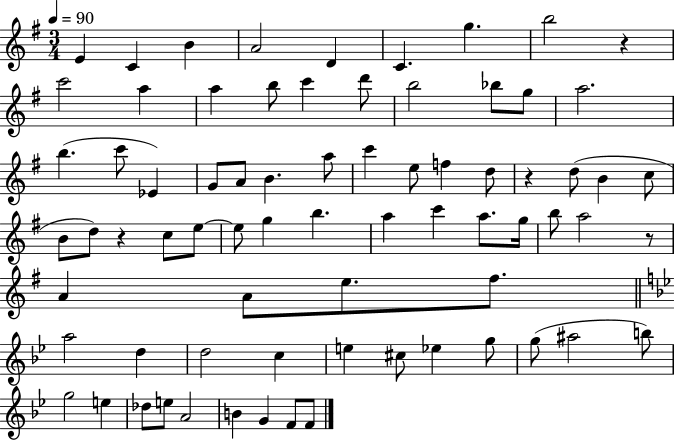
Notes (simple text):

E4/q C4/q B4/q A4/h D4/q C4/q. G5/q. B5/h R/q C6/h A5/q A5/q B5/e C6/q D6/e B5/h Bb5/e G5/e A5/h. B5/q. C6/e Eb4/q G4/e A4/e B4/q. A5/e C6/q E5/e F5/q D5/e R/q D5/e B4/q C5/e B4/e D5/e R/q C5/e E5/e E5/e G5/q B5/q. A5/q C6/q A5/e. G5/s B5/e A5/h R/e A4/q A4/e E5/e. F#5/e. A5/h D5/q D5/h C5/q E5/q C#5/e Eb5/q G5/e G5/e A#5/h B5/e G5/h E5/q Db5/e E5/e A4/h B4/q G4/q F4/e F4/e